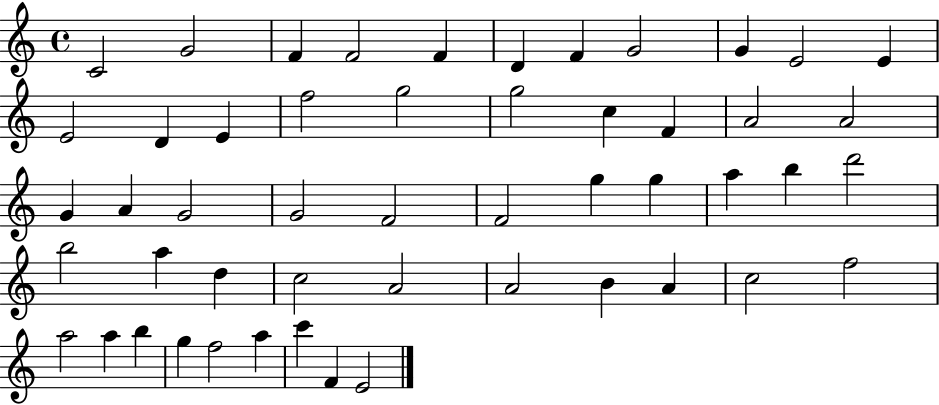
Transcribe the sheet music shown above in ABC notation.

X:1
T:
M:C
L:1/8
K:C
C4 G4 | F2 F4 F2 | D2 F2 G4 | G2 E4 E2 |
E4 D2 E2 | f4 g4 | g4 c2 F2 | A4 A4 |
G2 A2 G4 | G4 F4 | F4 g2 g2 | a2 b2 d'4 |
b4 a2 d2 | c4 A4 | A4 B2 A2 | c4 f4 |
a4 a2 b2 | g2 f4 a2 | c'2 F2 E4 |]